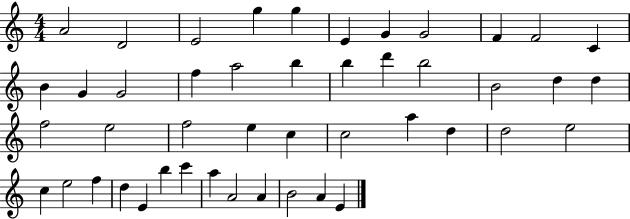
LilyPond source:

{
  \clef treble
  \numericTimeSignature
  \time 4/4
  \key c \major
  a'2 d'2 | e'2 g''4 g''4 | e'4 g'4 g'2 | f'4 f'2 c'4 | \break b'4 g'4 g'2 | f''4 a''2 b''4 | b''4 d'''4 b''2 | b'2 d''4 d''4 | \break f''2 e''2 | f''2 e''4 c''4 | c''2 a''4 d''4 | d''2 e''2 | \break c''4 e''2 f''4 | d''4 e'4 b''4 c'''4 | a''4 a'2 a'4 | b'2 a'4 e'4 | \break \bar "|."
}